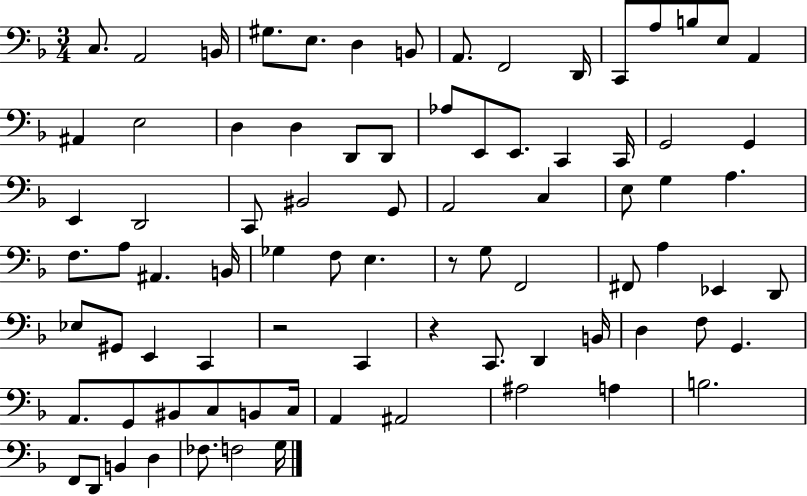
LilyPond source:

{
  \clef bass
  \numericTimeSignature
  \time 3/4
  \key f \major
  c8. a,2 b,16 | gis8. e8. d4 b,8 | a,8. f,2 d,16 | c,8 a8 b8 e8 a,4 | \break ais,4 e2 | d4 d4 d,8 d,8 | aes8 e,8 e,8. c,4 c,16 | g,2 g,4 | \break e,4 d,2 | c,8 bis,2 g,8 | a,2 c4 | e8 g4 a4. | \break f8. a8 ais,4. b,16 | ges4 f8 e4. | r8 g8 f,2 | fis,8 a4 ees,4 d,8 | \break ees8 gis,8 e,4 c,4 | r2 c,4 | r4 c,8. d,4 b,16 | d4 f8 g,4. | \break a,8. g,8 bis,8 c8 b,8 c16 | a,4 ais,2 | ais2 a4 | b2. | \break f,8 d,8 b,4 d4 | fes8. f2 g16 | \bar "|."
}